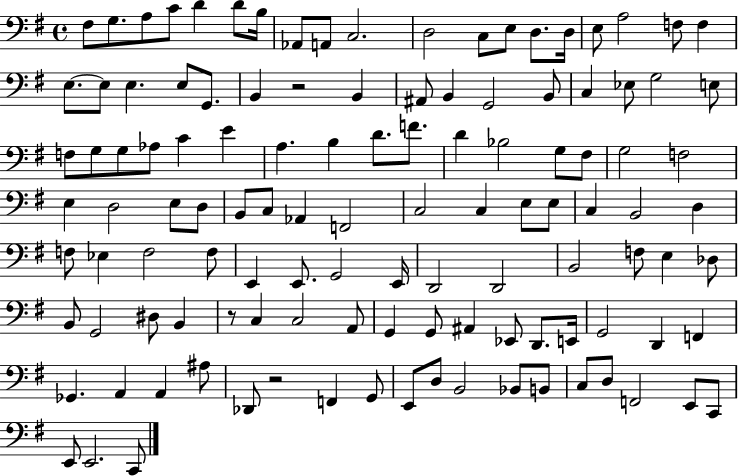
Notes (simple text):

F#3/e G3/e. A3/e C4/e D4/q D4/e B3/s Ab2/e A2/e C3/h. D3/h C3/e E3/e D3/e. D3/s E3/e A3/h F3/e F3/q E3/e. E3/e E3/q. E3/e G2/e. B2/q R/h B2/q A#2/e B2/q G2/h B2/e C3/q Eb3/e G3/h E3/e F3/e G3/e G3/e Ab3/e C4/q E4/q A3/q. B3/q D4/e. F4/e. D4/q Bb3/h G3/e F#3/e G3/h F3/h E3/q D3/h E3/e D3/e B2/e C3/e Ab2/q F2/h C3/h C3/q E3/e E3/e C3/q B2/h D3/q F3/e Eb3/q F3/h F3/e E2/q E2/e. G2/h E2/s D2/h D2/h B2/h F3/e E3/q Db3/e B2/e G2/h D#3/e B2/q R/e C3/q C3/h A2/e G2/q G2/e A#2/q Eb2/e D2/e. E2/s G2/h D2/q F2/q Gb2/q. A2/q A2/q A#3/e Db2/e R/h F2/q G2/e E2/e D3/e B2/h Bb2/e B2/e C3/e D3/e F2/h E2/e C2/e E2/e E2/h. C2/e